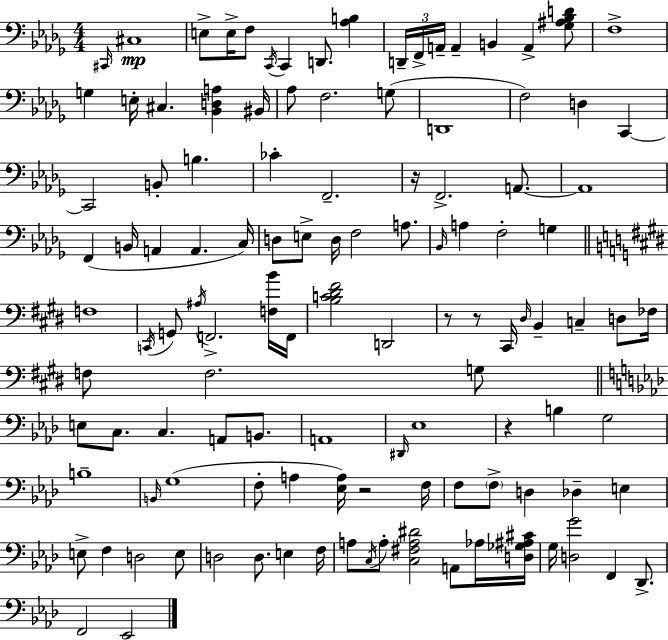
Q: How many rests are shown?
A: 5